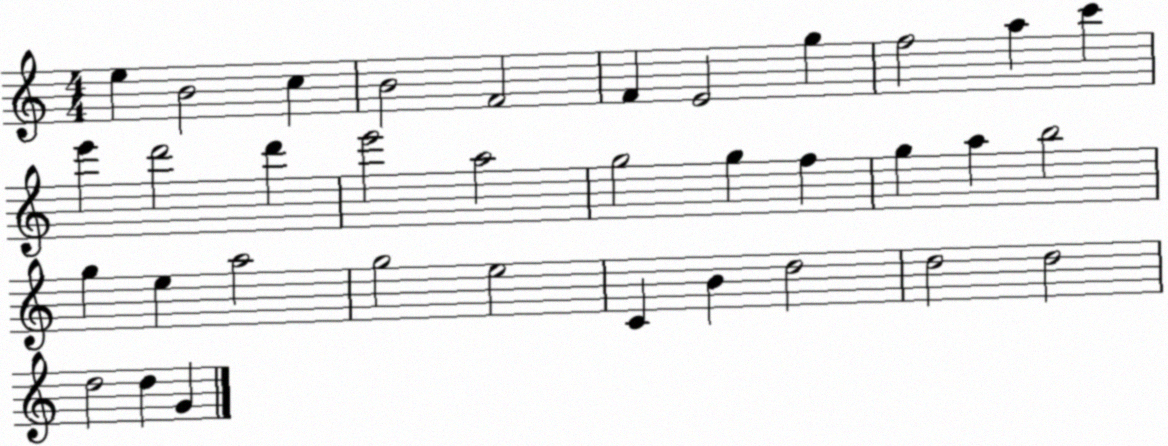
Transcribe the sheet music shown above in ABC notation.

X:1
T:
M:4/4
L:1/8
K:C
e2 B4 c2 | B4 F4 | F2 E4 g2 | f4 a2 c'2 |
e'2 d'4 d'2 | e'4 a4 | g4 g2 f2 | g2 a2 b4 |
g2 e2 a4 | g4 e4 | C2 B2 d4 | d4 d4 |
d4 d2 G2 |]